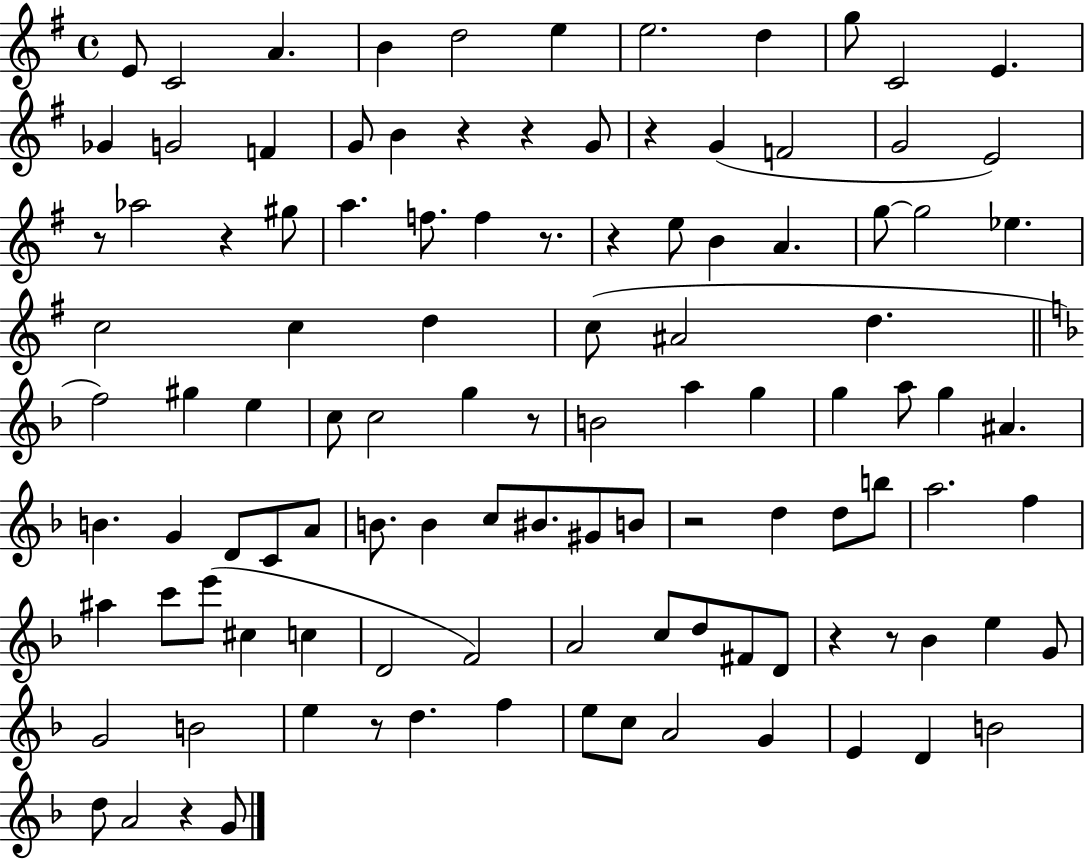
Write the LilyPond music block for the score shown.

{
  \clef treble
  \time 4/4
  \defaultTimeSignature
  \key g \major
  e'8 c'2 a'4. | b'4 d''2 e''4 | e''2. d''4 | g''8 c'2 e'4. | \break ges'4 g'2 f'4 | g'8 b'4 r4 r4 g'8 | r4 g'4( f'2 | g'2 e'2) | \break r8 aes''2 r4 gis''8 | a''4. f''8. f''4 r8. | r4 e''8 b'4 a'4. | g''8~ g''2 ees''4. | \break c''2 c''4 d''4 | c''8( ais'2 d''4. | \bar "||" \break \key f \major f''2) gis''4 e''4 | c''8 c''2 g''4 r8 | b'2 a''4 g''4 | g''4 a''8 g''4 ais'4. | \break b'4. g'4 d'8 c'8 a'8 | b'8. b'4 c''8 bis'8. gis'8 b'8 | r2 d''4 d''8 b''8 | a''2. f''4 | \break ais''4 c'''8 e'''8( cis''4 c''4 | d'2 f'2) | a'2 c''8 d''8 fis'8 d'8 | r4 r8 bes'4 e''4 g'8 | \break g'2 b'2 | e''4 r8 d''4. f''4 | e''8 c''8 a'2 g'4 | e'4 d'4 b'2 | \break d''8 a'2 r4 g'8 | \bar "|."
}